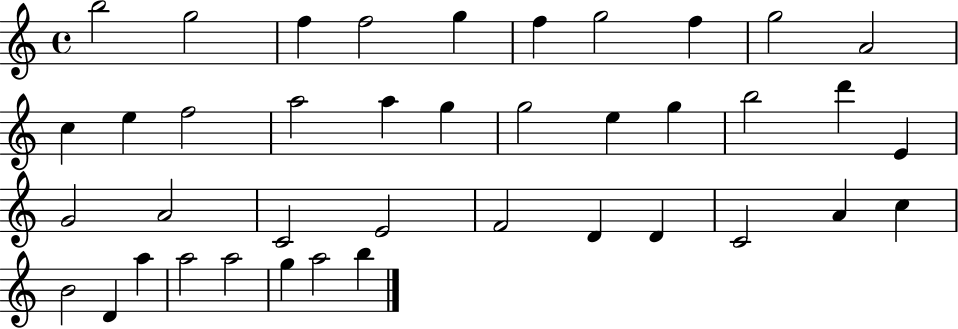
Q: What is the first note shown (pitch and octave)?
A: B5